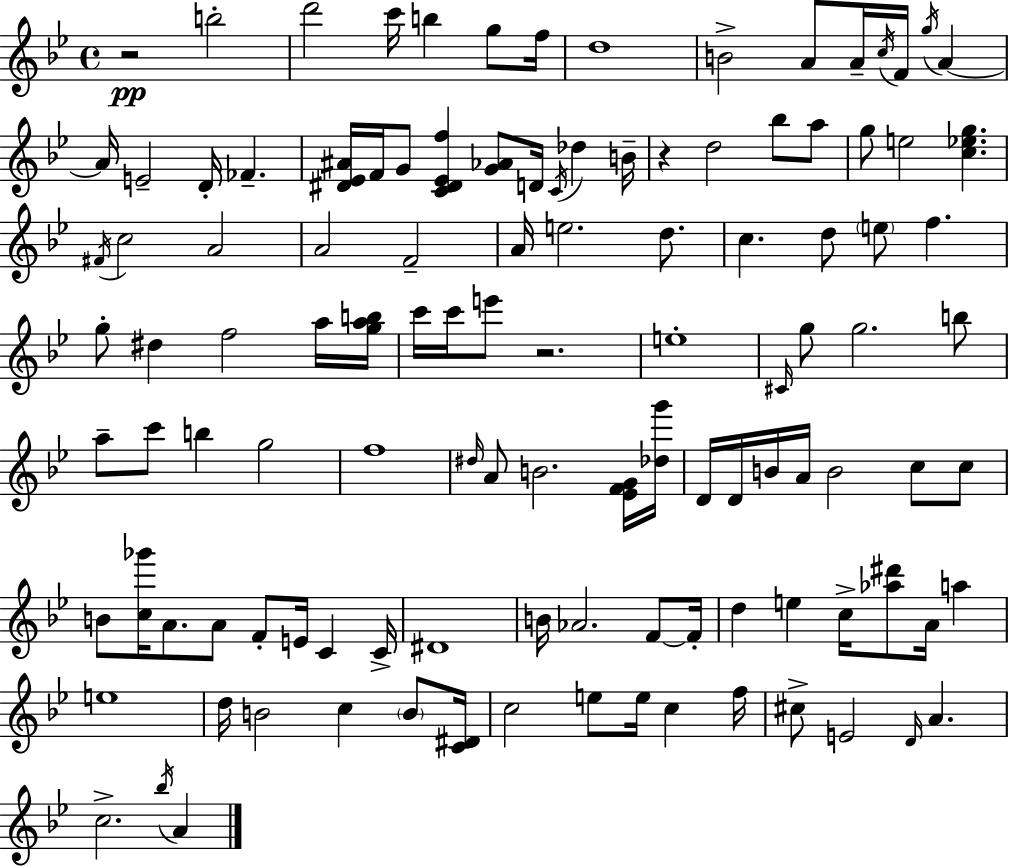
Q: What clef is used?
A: treble